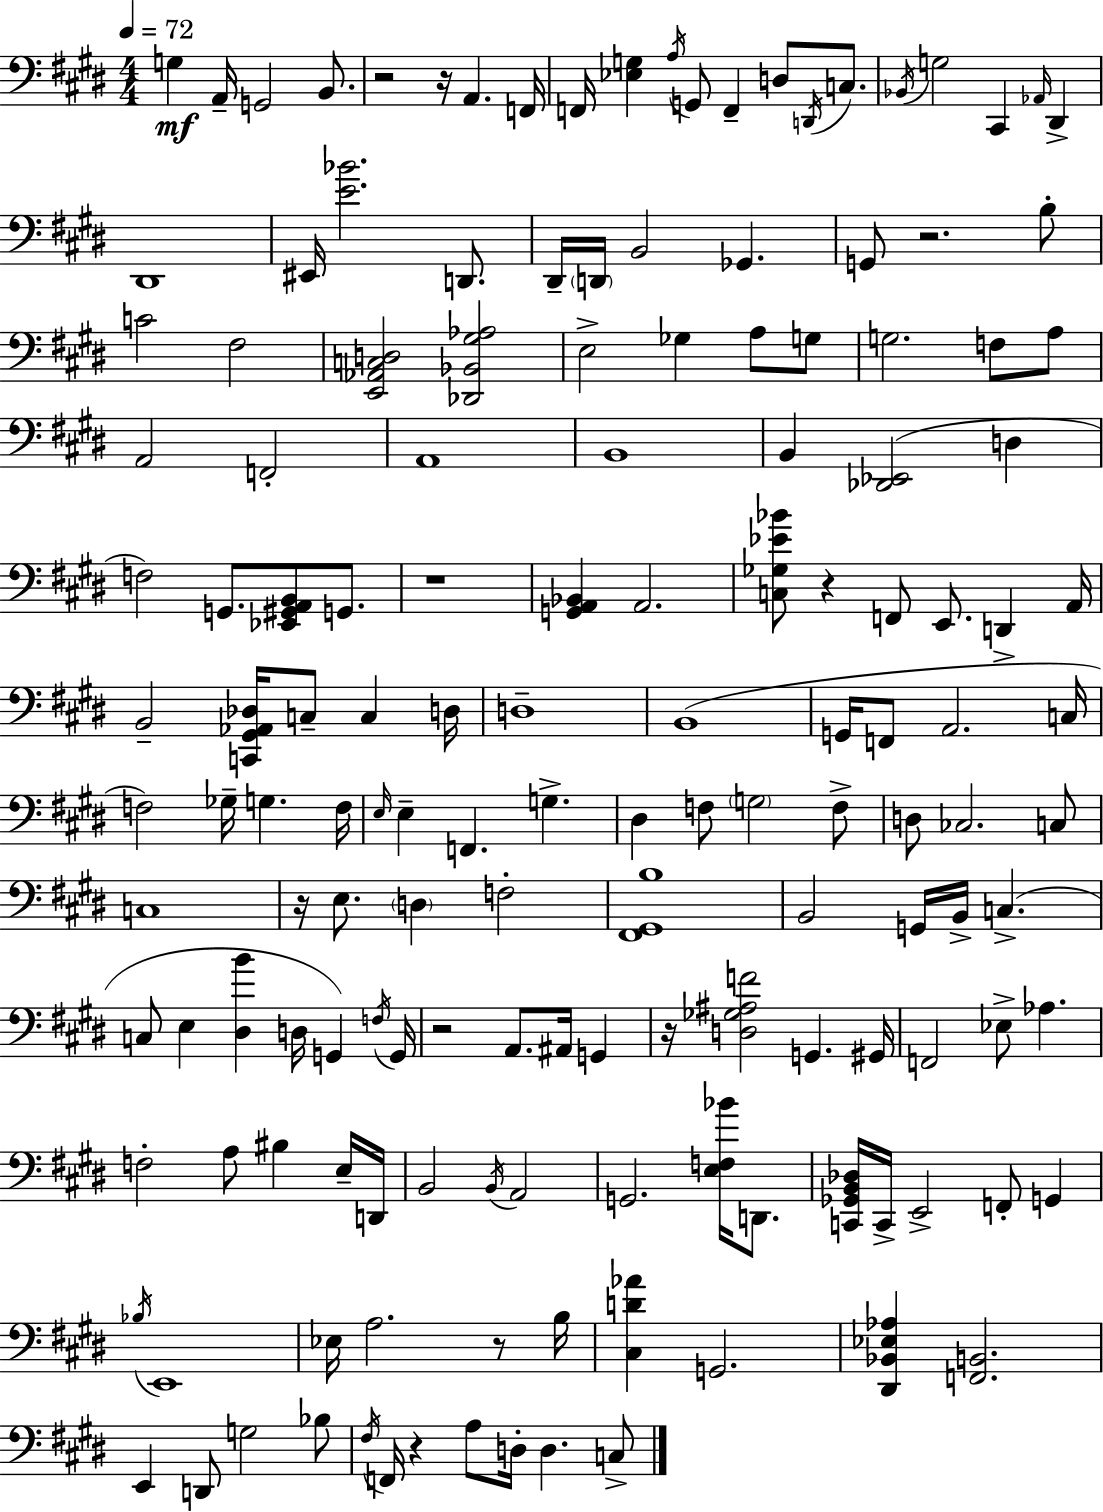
{
  \clef bass
  \numericTimeSignature
  \time 4/4
  \key e \major
  \tempo 4 = 72
  g4\mf a,16-- g,2 b,8. | r2 r16 a,4. f,16 | f,16 <ees g>4 \acciaccatura { a16 } g,8 f,4-- d8 \acciaccatura { d,16 } c8. | \acciaccatura { bes,16 } g2 cis,4 \grace { aes,16 } dis,4-> | \break dis,1 | eis,16 <e' bes'>2. d,8. | dis,16-- \parenthesize d,16 b,2 ges,4. | g,8 r2. b8-. | \break c'2 fis2 | <e, aes, c d>2 <des, bes, gis aes>2 | e2-> ges4 a8 g8 | g2. f8 a8 | \break a,2 f,2-. | a,1 | b,1 | b,4 <des, ees,>2( d4 | \break f2) g,8. <ees, gis, a, b,>8 g,8. | r1 | <g, a, bes,>4 a,2. | <c ges ees' bes'>8 r4 f,8 e,8. d,4-> a,16 | \break b,2-- <c, gis, aes, des>16 c8-- c4 d16 | d1-- | b,1( | g,16 f,8 a,2. c16 | \break f2) ges16-- g4. f16 | \grace { e16 } e4-- f,4. g4.-> | dis4 f8 \parenthesize g2 f8-> | d8 ces2. c8 | \break c1 | r16 e8. \parenthesize d4 f2-. | <fis, gis, b>1 | b,2 g,16 b,16-> c4.->( | \break c8 e4 <dis b'>4 d16 g,4) \acciaccatura { f16 } g,16 | r2 a,8. ais,16 g,4 | r16 <d ges ais f'>2 g,4. gis,16 | f,2 ees8-> aes4. | \break f2-. a8 bis4 e16-- d,16 | b,2 \acciaccatura { b,16 } a,2 | g,2. <e f bes'>16 d,8. | <c, ges, b, des>16 c,16-> e,2-> f,8-. g,4 | \break \acciaccatura { bes16 } e,1 | ees16 a2. r8 b16 | <cis d' aes'>4 g,2. | <dis, bes, ees aes>4 <f, b,>2. | \break e,4 d,8 g2 bes8 | \acciaccatura { fis16 } f,16 r4 a8 d16-. d4. c8-> | \bar "|."
}